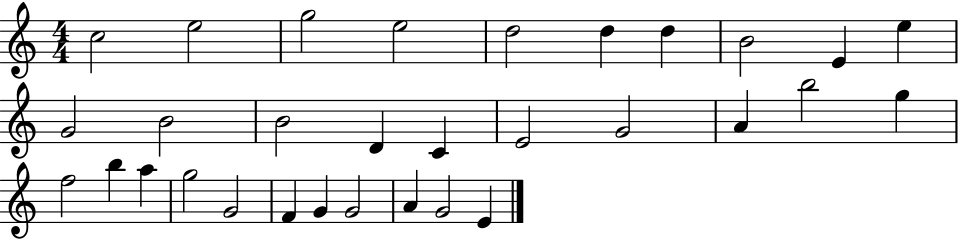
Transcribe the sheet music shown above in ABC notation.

X:1
T:
M:4/4
L:1/8
K:C
c4 e4 | g4 e4 | d4 d2 d2 | B4 E2 e2 |
G4 B4 | B4 D2 C2 | E4 G4 | A2 b4 g2 |
f4 b2 a2 | g4 G4 | F2 G2 G4 | A2 G4 E2 |]